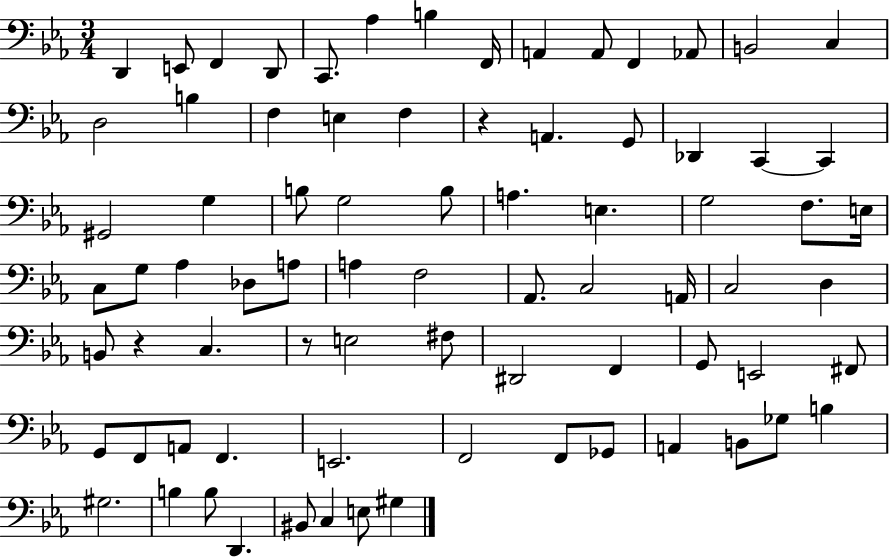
{
  \clef bass
  \numericTimeSignature
  \time 3/4
  \key ees \major
  d,4 e,8 f,4 d,8 | c,8. aes4 b4 f,16 | a,4 a,8 f,4 aes,8 | b,2 c4 | \break d2 b4 | f4 e4 f4 | r4 a,4. g,8 | des,4 c,4~ c,4 | \break gis,2 g4 | b8 g2 b8 | a4. e4. | g2 f8. e16 | \break c8 g8 aes4 des8 a8 | a4 f2 | aes,8. c2 a,16 | c2 d4 | \break b,8 r4 c4. | r8 e2 fis8 | dis,2 f,4 | g,8 e,2 fis,8 | \break g,8 f,8 a,8 f,4. | e,2. | f,2 f,8 ges,8 | a,4 b,8 ges8 b4 | \break gis2. | b4 b8 d,4. | bis,8 c4 e8 gis4 | \bar "|."
}